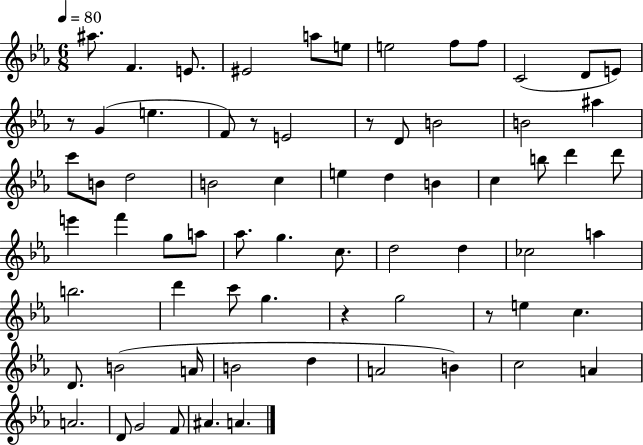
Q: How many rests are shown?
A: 5